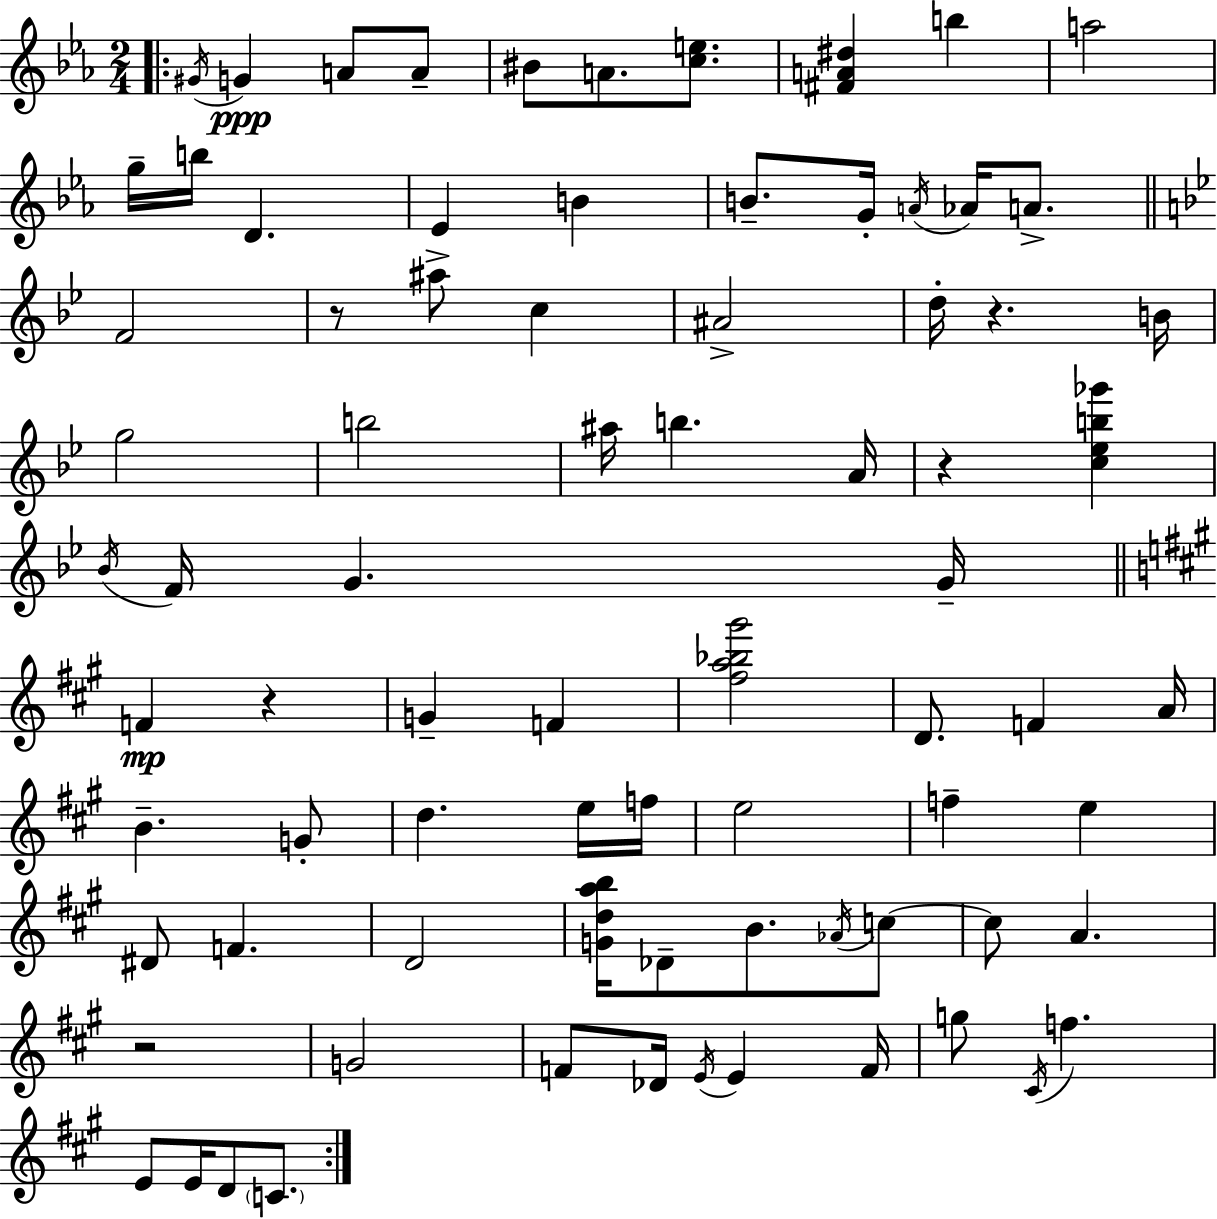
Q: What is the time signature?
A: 2/4